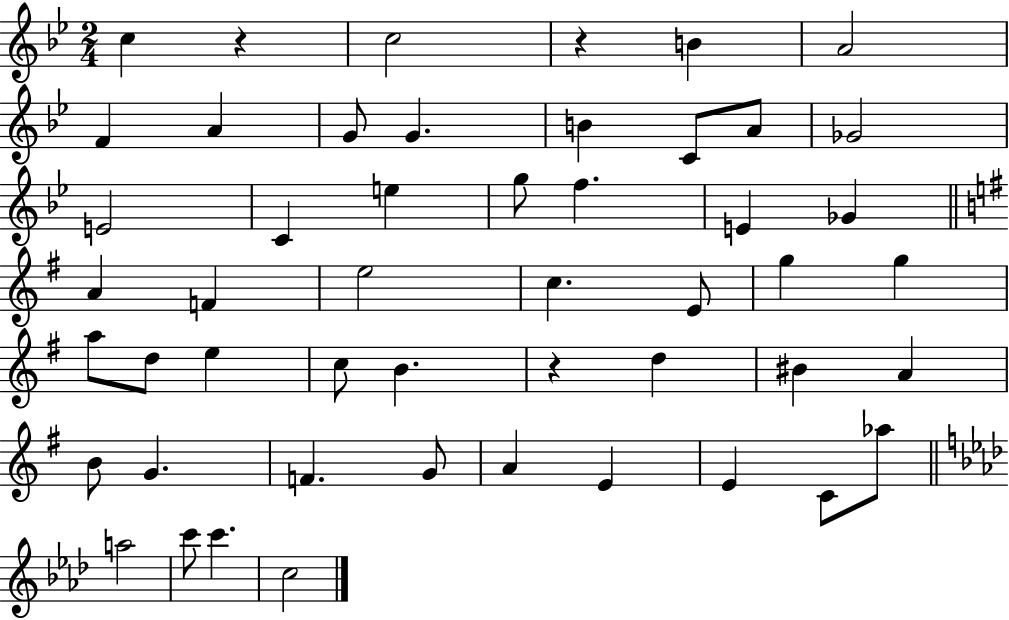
{
  \clef treble
  \numericTimeSignature
  \time 2/4
  \key bes \major
  c''4 r4 | c''2 | r4 b'4 | a'2 | \break f'4 a'4 | g'8 g'4. | b'4 c'8 a'8 | ges'2 | \break e'2 | c'4 e''4 | g''8 f''4. | e'4 ges'4 | \break \bar "||" \break \key e \minor a'4 f'4 | e''2 | c''4. e'8 | g''4 g''4 | \break a''8 d''8 e''4 | c''8 b'4. | r4 d''4 | bis'4 a'4 | \break b'8 g'4. | f'4. g'8 | a'4 e'4 | e'4 c'8 aes''8 | \break \bar "||" \break \key aes \major a''2 | c'''8 c'''4. | c''2 | \bar "|."
}